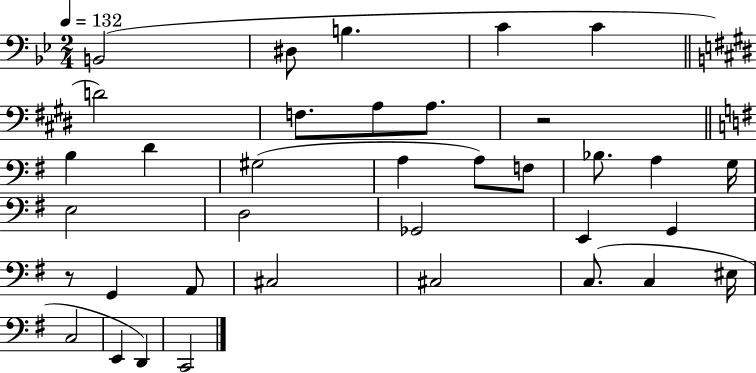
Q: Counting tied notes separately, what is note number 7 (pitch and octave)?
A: F3